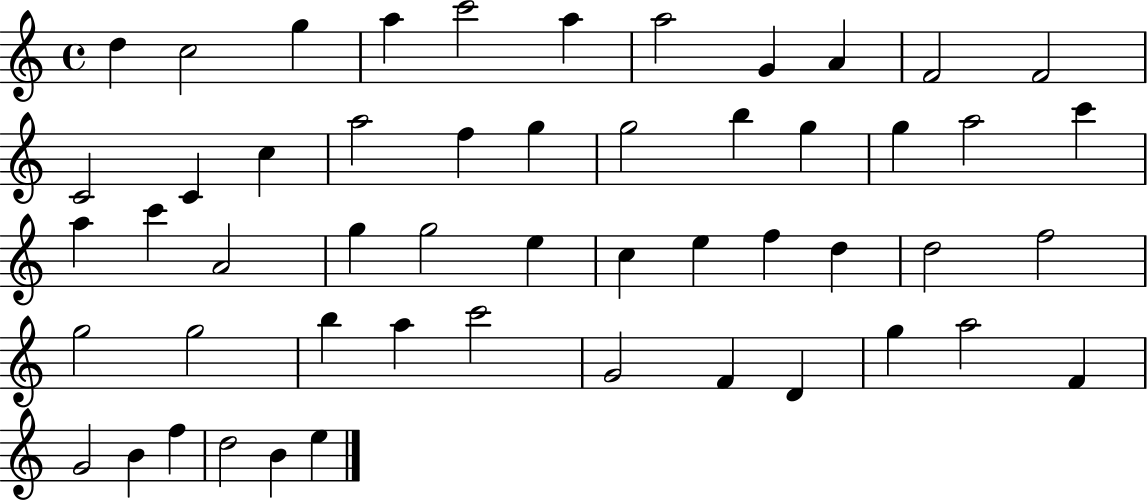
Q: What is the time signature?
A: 4/4